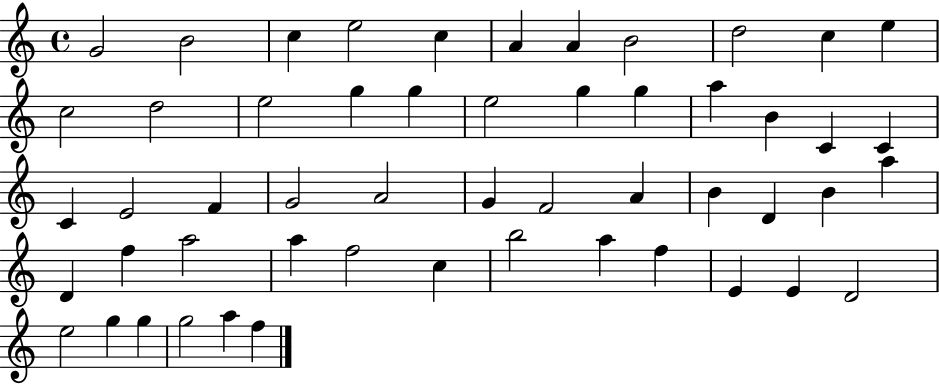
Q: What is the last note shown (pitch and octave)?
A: F5